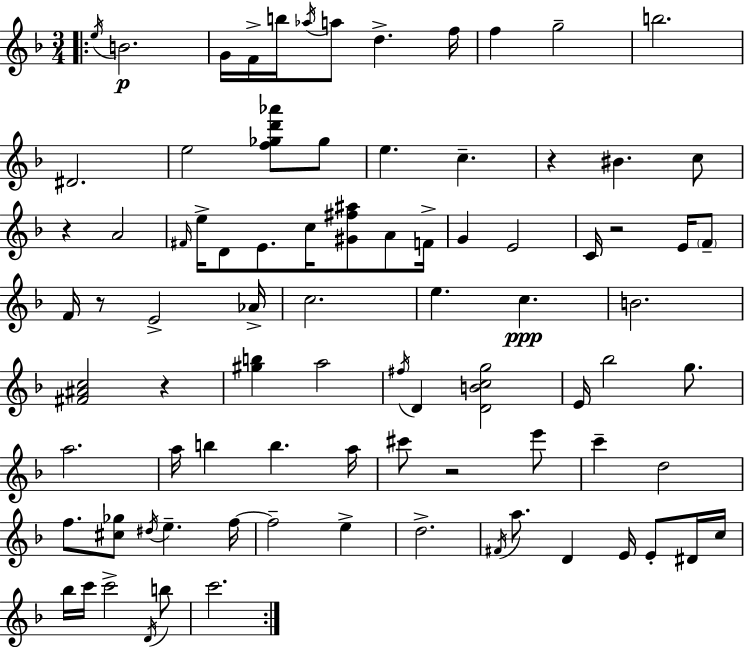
X:1
T:
M:3/4
L:1/8
K:Dm
|: {/e/2} !p!=B6 | G/2 !accent!F/2 =b/2 {/_a/2} =a !accent!d3 f/2 | f2 !tenuto!g4 | =b6 |
^D6 | e4 [f_gd'_a'] _g | e3 !tenuto!c3 | z2 ^B3 c |
z2 A4 | {^F/2} !accent!e/2 D E3/2 c/2 [^G^f^a] =A !accent!=F/2 | G2 E4 | C/2 z4 E/2 !tenuto!F |
F/2 z !accent!E4 !accent!_A/2 | c6 | e3 !ppp!c3 | =B6 |
[^F^Ac]4 z2 | [^g=b]2 a4 | {/^f/2} D2 [D=Bcg]4 | E/2 b4 g3/2 |
a6 | a/2 =b2 =b3 a/2 | ^c' z4 e' | !tenuto!c'2 d4 |
f3/2 [^c_g] {/^d/2} !tenuto!e3 f/2- | !tenuto!f4 !accent!e2 | !accent!d6 | {/^F/2} a3/2 D2 E/2 .E ^D/2 c/2 |
b/2 c'/2 !accent!c'4 {/D/2} =b | c'6 :|